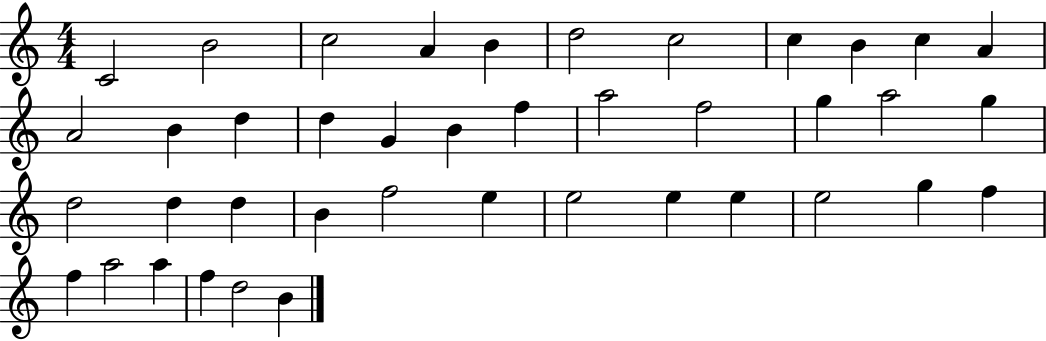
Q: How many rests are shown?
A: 0